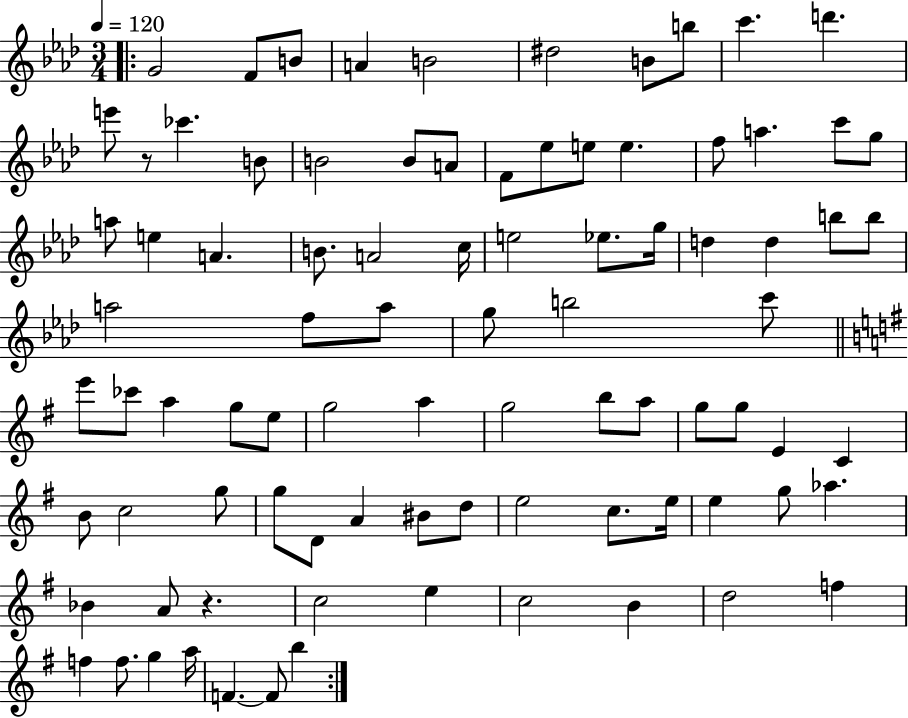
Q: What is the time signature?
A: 3/4